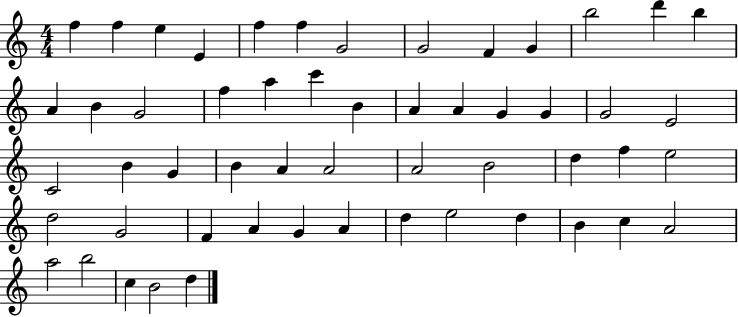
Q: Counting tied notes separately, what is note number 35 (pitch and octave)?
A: D5